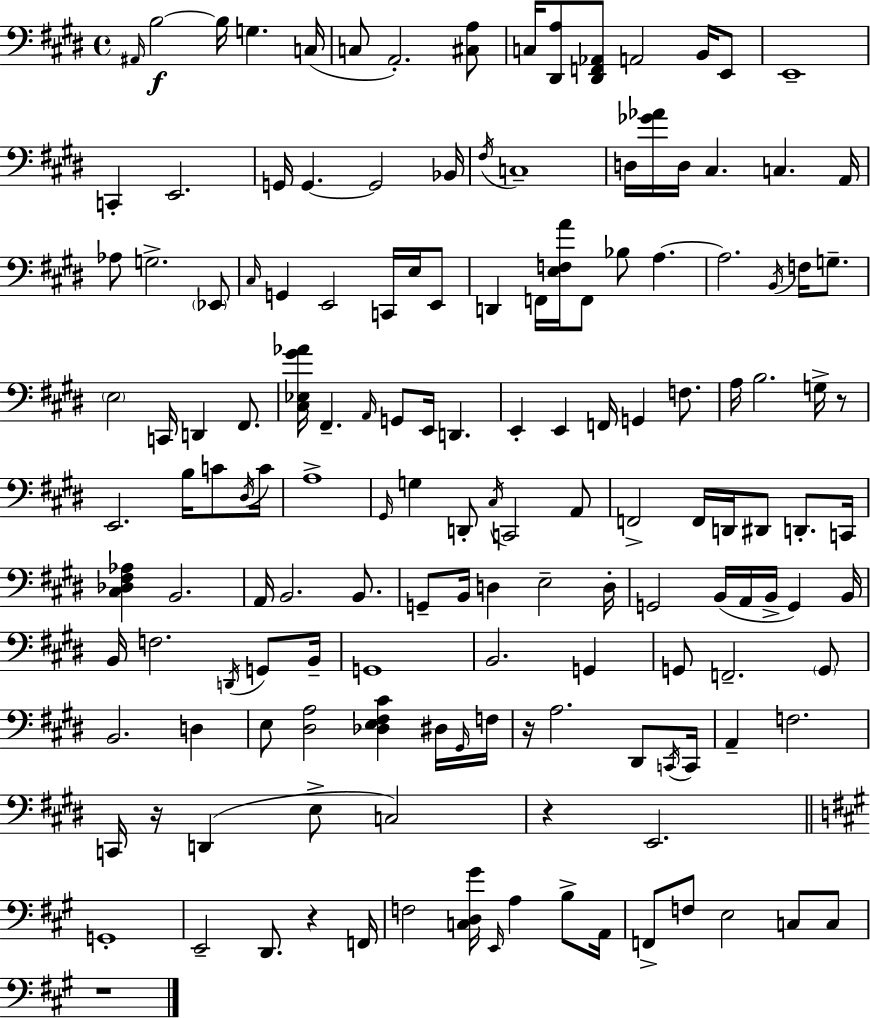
X:1
T:
M:C
L:1/8
K:E clef=bass
{^A,,/2} !f!B,4- B,/2 =G,3 (=C,/2 | =C, .A,,6) [^C,A,] | =C,/2 [D,,A,] [D,,=F,,_A,,] =A,,4 B,,/2 E,, | !tenuto!E,,8 |
.=C,,2 E,,6 | =G,,/2 =G,,3- =G,,4 _B,,/2 | {/F,/2} !tenuto!=C,8 | =D,/2 [_G_A]/2 =D,/2 C,3 =C,3 =A,,/2 |
_A, !accent!=G,6 _E,, | {C,/2} =G,,2 E,,4 =C,,/2 E,/2 E,, | =D,,2 =F,,/2 [E,=F,A]/2 =F,, _B, A,3- | A,6 {/B,,/2} =F,/2 !tenuto!=G,3/2 |
E,4 =C,,/2 =D,,2 F,,3/2 | [C,_E,G_A]/2 !tenuto!F,,3 {=A,,/2} =G,, =E,,/2 =D,,3 | .E,,2 E,,2 =F,,/2 =G,,2 =F,3/2 | A,/2 B,6 !accent!=G,/2 z |
E,,6 B,/2 =C {/D,/2} =C/2 | !accent!A,8 | {G,,/2} =G,2 .=D,, {/C,/2} =C,,4 A,, | !accent!=F,,4 =F,,/2 =D,,/2 ^D,, .=D,,3/2 =C,,/2 |
[C,_D,F,_A,]2 B,,6 | A,,/2 B,,6 B,,3/2 | !tenuto!=G,, B,,/2 =D,2 !tenuto!E,4 .=D,/2 | =G,,4 (B,,/2 A,,/2 !accent!B,,/2 =G,,2) B,,/2 |
B,,/2 =F,6 {/=D,,/2} =G,, !tenuto!B,,/2 | =G,,8 | B,,6 =G,,2 | =G,, !tenuto!=F,,6 =G,, |
B,,6 =D,2 | E, [D,A,]4 [_D,E,F,C]2 ^D,/2 {G,,/2} =F,/2 | z/2 A,6 D,, {/=C,,/2} =C,,/2 | !tenuto!A,,2 =F,6 |
=C,,/2 z/2 (=D,,2 !accent!E, =C,4) | z2 E,,6 ||
K:A clef=bass
.=G,,8 | !tenuto!E,,4 D,,3/2 z2 =F,,/2 | =F,4 [=C,D,G]/2 {E,,/2} A,2 !accent!B, A,,/2 | !accent!=F,, =F, E,4 =C, =C, |
z8 |]